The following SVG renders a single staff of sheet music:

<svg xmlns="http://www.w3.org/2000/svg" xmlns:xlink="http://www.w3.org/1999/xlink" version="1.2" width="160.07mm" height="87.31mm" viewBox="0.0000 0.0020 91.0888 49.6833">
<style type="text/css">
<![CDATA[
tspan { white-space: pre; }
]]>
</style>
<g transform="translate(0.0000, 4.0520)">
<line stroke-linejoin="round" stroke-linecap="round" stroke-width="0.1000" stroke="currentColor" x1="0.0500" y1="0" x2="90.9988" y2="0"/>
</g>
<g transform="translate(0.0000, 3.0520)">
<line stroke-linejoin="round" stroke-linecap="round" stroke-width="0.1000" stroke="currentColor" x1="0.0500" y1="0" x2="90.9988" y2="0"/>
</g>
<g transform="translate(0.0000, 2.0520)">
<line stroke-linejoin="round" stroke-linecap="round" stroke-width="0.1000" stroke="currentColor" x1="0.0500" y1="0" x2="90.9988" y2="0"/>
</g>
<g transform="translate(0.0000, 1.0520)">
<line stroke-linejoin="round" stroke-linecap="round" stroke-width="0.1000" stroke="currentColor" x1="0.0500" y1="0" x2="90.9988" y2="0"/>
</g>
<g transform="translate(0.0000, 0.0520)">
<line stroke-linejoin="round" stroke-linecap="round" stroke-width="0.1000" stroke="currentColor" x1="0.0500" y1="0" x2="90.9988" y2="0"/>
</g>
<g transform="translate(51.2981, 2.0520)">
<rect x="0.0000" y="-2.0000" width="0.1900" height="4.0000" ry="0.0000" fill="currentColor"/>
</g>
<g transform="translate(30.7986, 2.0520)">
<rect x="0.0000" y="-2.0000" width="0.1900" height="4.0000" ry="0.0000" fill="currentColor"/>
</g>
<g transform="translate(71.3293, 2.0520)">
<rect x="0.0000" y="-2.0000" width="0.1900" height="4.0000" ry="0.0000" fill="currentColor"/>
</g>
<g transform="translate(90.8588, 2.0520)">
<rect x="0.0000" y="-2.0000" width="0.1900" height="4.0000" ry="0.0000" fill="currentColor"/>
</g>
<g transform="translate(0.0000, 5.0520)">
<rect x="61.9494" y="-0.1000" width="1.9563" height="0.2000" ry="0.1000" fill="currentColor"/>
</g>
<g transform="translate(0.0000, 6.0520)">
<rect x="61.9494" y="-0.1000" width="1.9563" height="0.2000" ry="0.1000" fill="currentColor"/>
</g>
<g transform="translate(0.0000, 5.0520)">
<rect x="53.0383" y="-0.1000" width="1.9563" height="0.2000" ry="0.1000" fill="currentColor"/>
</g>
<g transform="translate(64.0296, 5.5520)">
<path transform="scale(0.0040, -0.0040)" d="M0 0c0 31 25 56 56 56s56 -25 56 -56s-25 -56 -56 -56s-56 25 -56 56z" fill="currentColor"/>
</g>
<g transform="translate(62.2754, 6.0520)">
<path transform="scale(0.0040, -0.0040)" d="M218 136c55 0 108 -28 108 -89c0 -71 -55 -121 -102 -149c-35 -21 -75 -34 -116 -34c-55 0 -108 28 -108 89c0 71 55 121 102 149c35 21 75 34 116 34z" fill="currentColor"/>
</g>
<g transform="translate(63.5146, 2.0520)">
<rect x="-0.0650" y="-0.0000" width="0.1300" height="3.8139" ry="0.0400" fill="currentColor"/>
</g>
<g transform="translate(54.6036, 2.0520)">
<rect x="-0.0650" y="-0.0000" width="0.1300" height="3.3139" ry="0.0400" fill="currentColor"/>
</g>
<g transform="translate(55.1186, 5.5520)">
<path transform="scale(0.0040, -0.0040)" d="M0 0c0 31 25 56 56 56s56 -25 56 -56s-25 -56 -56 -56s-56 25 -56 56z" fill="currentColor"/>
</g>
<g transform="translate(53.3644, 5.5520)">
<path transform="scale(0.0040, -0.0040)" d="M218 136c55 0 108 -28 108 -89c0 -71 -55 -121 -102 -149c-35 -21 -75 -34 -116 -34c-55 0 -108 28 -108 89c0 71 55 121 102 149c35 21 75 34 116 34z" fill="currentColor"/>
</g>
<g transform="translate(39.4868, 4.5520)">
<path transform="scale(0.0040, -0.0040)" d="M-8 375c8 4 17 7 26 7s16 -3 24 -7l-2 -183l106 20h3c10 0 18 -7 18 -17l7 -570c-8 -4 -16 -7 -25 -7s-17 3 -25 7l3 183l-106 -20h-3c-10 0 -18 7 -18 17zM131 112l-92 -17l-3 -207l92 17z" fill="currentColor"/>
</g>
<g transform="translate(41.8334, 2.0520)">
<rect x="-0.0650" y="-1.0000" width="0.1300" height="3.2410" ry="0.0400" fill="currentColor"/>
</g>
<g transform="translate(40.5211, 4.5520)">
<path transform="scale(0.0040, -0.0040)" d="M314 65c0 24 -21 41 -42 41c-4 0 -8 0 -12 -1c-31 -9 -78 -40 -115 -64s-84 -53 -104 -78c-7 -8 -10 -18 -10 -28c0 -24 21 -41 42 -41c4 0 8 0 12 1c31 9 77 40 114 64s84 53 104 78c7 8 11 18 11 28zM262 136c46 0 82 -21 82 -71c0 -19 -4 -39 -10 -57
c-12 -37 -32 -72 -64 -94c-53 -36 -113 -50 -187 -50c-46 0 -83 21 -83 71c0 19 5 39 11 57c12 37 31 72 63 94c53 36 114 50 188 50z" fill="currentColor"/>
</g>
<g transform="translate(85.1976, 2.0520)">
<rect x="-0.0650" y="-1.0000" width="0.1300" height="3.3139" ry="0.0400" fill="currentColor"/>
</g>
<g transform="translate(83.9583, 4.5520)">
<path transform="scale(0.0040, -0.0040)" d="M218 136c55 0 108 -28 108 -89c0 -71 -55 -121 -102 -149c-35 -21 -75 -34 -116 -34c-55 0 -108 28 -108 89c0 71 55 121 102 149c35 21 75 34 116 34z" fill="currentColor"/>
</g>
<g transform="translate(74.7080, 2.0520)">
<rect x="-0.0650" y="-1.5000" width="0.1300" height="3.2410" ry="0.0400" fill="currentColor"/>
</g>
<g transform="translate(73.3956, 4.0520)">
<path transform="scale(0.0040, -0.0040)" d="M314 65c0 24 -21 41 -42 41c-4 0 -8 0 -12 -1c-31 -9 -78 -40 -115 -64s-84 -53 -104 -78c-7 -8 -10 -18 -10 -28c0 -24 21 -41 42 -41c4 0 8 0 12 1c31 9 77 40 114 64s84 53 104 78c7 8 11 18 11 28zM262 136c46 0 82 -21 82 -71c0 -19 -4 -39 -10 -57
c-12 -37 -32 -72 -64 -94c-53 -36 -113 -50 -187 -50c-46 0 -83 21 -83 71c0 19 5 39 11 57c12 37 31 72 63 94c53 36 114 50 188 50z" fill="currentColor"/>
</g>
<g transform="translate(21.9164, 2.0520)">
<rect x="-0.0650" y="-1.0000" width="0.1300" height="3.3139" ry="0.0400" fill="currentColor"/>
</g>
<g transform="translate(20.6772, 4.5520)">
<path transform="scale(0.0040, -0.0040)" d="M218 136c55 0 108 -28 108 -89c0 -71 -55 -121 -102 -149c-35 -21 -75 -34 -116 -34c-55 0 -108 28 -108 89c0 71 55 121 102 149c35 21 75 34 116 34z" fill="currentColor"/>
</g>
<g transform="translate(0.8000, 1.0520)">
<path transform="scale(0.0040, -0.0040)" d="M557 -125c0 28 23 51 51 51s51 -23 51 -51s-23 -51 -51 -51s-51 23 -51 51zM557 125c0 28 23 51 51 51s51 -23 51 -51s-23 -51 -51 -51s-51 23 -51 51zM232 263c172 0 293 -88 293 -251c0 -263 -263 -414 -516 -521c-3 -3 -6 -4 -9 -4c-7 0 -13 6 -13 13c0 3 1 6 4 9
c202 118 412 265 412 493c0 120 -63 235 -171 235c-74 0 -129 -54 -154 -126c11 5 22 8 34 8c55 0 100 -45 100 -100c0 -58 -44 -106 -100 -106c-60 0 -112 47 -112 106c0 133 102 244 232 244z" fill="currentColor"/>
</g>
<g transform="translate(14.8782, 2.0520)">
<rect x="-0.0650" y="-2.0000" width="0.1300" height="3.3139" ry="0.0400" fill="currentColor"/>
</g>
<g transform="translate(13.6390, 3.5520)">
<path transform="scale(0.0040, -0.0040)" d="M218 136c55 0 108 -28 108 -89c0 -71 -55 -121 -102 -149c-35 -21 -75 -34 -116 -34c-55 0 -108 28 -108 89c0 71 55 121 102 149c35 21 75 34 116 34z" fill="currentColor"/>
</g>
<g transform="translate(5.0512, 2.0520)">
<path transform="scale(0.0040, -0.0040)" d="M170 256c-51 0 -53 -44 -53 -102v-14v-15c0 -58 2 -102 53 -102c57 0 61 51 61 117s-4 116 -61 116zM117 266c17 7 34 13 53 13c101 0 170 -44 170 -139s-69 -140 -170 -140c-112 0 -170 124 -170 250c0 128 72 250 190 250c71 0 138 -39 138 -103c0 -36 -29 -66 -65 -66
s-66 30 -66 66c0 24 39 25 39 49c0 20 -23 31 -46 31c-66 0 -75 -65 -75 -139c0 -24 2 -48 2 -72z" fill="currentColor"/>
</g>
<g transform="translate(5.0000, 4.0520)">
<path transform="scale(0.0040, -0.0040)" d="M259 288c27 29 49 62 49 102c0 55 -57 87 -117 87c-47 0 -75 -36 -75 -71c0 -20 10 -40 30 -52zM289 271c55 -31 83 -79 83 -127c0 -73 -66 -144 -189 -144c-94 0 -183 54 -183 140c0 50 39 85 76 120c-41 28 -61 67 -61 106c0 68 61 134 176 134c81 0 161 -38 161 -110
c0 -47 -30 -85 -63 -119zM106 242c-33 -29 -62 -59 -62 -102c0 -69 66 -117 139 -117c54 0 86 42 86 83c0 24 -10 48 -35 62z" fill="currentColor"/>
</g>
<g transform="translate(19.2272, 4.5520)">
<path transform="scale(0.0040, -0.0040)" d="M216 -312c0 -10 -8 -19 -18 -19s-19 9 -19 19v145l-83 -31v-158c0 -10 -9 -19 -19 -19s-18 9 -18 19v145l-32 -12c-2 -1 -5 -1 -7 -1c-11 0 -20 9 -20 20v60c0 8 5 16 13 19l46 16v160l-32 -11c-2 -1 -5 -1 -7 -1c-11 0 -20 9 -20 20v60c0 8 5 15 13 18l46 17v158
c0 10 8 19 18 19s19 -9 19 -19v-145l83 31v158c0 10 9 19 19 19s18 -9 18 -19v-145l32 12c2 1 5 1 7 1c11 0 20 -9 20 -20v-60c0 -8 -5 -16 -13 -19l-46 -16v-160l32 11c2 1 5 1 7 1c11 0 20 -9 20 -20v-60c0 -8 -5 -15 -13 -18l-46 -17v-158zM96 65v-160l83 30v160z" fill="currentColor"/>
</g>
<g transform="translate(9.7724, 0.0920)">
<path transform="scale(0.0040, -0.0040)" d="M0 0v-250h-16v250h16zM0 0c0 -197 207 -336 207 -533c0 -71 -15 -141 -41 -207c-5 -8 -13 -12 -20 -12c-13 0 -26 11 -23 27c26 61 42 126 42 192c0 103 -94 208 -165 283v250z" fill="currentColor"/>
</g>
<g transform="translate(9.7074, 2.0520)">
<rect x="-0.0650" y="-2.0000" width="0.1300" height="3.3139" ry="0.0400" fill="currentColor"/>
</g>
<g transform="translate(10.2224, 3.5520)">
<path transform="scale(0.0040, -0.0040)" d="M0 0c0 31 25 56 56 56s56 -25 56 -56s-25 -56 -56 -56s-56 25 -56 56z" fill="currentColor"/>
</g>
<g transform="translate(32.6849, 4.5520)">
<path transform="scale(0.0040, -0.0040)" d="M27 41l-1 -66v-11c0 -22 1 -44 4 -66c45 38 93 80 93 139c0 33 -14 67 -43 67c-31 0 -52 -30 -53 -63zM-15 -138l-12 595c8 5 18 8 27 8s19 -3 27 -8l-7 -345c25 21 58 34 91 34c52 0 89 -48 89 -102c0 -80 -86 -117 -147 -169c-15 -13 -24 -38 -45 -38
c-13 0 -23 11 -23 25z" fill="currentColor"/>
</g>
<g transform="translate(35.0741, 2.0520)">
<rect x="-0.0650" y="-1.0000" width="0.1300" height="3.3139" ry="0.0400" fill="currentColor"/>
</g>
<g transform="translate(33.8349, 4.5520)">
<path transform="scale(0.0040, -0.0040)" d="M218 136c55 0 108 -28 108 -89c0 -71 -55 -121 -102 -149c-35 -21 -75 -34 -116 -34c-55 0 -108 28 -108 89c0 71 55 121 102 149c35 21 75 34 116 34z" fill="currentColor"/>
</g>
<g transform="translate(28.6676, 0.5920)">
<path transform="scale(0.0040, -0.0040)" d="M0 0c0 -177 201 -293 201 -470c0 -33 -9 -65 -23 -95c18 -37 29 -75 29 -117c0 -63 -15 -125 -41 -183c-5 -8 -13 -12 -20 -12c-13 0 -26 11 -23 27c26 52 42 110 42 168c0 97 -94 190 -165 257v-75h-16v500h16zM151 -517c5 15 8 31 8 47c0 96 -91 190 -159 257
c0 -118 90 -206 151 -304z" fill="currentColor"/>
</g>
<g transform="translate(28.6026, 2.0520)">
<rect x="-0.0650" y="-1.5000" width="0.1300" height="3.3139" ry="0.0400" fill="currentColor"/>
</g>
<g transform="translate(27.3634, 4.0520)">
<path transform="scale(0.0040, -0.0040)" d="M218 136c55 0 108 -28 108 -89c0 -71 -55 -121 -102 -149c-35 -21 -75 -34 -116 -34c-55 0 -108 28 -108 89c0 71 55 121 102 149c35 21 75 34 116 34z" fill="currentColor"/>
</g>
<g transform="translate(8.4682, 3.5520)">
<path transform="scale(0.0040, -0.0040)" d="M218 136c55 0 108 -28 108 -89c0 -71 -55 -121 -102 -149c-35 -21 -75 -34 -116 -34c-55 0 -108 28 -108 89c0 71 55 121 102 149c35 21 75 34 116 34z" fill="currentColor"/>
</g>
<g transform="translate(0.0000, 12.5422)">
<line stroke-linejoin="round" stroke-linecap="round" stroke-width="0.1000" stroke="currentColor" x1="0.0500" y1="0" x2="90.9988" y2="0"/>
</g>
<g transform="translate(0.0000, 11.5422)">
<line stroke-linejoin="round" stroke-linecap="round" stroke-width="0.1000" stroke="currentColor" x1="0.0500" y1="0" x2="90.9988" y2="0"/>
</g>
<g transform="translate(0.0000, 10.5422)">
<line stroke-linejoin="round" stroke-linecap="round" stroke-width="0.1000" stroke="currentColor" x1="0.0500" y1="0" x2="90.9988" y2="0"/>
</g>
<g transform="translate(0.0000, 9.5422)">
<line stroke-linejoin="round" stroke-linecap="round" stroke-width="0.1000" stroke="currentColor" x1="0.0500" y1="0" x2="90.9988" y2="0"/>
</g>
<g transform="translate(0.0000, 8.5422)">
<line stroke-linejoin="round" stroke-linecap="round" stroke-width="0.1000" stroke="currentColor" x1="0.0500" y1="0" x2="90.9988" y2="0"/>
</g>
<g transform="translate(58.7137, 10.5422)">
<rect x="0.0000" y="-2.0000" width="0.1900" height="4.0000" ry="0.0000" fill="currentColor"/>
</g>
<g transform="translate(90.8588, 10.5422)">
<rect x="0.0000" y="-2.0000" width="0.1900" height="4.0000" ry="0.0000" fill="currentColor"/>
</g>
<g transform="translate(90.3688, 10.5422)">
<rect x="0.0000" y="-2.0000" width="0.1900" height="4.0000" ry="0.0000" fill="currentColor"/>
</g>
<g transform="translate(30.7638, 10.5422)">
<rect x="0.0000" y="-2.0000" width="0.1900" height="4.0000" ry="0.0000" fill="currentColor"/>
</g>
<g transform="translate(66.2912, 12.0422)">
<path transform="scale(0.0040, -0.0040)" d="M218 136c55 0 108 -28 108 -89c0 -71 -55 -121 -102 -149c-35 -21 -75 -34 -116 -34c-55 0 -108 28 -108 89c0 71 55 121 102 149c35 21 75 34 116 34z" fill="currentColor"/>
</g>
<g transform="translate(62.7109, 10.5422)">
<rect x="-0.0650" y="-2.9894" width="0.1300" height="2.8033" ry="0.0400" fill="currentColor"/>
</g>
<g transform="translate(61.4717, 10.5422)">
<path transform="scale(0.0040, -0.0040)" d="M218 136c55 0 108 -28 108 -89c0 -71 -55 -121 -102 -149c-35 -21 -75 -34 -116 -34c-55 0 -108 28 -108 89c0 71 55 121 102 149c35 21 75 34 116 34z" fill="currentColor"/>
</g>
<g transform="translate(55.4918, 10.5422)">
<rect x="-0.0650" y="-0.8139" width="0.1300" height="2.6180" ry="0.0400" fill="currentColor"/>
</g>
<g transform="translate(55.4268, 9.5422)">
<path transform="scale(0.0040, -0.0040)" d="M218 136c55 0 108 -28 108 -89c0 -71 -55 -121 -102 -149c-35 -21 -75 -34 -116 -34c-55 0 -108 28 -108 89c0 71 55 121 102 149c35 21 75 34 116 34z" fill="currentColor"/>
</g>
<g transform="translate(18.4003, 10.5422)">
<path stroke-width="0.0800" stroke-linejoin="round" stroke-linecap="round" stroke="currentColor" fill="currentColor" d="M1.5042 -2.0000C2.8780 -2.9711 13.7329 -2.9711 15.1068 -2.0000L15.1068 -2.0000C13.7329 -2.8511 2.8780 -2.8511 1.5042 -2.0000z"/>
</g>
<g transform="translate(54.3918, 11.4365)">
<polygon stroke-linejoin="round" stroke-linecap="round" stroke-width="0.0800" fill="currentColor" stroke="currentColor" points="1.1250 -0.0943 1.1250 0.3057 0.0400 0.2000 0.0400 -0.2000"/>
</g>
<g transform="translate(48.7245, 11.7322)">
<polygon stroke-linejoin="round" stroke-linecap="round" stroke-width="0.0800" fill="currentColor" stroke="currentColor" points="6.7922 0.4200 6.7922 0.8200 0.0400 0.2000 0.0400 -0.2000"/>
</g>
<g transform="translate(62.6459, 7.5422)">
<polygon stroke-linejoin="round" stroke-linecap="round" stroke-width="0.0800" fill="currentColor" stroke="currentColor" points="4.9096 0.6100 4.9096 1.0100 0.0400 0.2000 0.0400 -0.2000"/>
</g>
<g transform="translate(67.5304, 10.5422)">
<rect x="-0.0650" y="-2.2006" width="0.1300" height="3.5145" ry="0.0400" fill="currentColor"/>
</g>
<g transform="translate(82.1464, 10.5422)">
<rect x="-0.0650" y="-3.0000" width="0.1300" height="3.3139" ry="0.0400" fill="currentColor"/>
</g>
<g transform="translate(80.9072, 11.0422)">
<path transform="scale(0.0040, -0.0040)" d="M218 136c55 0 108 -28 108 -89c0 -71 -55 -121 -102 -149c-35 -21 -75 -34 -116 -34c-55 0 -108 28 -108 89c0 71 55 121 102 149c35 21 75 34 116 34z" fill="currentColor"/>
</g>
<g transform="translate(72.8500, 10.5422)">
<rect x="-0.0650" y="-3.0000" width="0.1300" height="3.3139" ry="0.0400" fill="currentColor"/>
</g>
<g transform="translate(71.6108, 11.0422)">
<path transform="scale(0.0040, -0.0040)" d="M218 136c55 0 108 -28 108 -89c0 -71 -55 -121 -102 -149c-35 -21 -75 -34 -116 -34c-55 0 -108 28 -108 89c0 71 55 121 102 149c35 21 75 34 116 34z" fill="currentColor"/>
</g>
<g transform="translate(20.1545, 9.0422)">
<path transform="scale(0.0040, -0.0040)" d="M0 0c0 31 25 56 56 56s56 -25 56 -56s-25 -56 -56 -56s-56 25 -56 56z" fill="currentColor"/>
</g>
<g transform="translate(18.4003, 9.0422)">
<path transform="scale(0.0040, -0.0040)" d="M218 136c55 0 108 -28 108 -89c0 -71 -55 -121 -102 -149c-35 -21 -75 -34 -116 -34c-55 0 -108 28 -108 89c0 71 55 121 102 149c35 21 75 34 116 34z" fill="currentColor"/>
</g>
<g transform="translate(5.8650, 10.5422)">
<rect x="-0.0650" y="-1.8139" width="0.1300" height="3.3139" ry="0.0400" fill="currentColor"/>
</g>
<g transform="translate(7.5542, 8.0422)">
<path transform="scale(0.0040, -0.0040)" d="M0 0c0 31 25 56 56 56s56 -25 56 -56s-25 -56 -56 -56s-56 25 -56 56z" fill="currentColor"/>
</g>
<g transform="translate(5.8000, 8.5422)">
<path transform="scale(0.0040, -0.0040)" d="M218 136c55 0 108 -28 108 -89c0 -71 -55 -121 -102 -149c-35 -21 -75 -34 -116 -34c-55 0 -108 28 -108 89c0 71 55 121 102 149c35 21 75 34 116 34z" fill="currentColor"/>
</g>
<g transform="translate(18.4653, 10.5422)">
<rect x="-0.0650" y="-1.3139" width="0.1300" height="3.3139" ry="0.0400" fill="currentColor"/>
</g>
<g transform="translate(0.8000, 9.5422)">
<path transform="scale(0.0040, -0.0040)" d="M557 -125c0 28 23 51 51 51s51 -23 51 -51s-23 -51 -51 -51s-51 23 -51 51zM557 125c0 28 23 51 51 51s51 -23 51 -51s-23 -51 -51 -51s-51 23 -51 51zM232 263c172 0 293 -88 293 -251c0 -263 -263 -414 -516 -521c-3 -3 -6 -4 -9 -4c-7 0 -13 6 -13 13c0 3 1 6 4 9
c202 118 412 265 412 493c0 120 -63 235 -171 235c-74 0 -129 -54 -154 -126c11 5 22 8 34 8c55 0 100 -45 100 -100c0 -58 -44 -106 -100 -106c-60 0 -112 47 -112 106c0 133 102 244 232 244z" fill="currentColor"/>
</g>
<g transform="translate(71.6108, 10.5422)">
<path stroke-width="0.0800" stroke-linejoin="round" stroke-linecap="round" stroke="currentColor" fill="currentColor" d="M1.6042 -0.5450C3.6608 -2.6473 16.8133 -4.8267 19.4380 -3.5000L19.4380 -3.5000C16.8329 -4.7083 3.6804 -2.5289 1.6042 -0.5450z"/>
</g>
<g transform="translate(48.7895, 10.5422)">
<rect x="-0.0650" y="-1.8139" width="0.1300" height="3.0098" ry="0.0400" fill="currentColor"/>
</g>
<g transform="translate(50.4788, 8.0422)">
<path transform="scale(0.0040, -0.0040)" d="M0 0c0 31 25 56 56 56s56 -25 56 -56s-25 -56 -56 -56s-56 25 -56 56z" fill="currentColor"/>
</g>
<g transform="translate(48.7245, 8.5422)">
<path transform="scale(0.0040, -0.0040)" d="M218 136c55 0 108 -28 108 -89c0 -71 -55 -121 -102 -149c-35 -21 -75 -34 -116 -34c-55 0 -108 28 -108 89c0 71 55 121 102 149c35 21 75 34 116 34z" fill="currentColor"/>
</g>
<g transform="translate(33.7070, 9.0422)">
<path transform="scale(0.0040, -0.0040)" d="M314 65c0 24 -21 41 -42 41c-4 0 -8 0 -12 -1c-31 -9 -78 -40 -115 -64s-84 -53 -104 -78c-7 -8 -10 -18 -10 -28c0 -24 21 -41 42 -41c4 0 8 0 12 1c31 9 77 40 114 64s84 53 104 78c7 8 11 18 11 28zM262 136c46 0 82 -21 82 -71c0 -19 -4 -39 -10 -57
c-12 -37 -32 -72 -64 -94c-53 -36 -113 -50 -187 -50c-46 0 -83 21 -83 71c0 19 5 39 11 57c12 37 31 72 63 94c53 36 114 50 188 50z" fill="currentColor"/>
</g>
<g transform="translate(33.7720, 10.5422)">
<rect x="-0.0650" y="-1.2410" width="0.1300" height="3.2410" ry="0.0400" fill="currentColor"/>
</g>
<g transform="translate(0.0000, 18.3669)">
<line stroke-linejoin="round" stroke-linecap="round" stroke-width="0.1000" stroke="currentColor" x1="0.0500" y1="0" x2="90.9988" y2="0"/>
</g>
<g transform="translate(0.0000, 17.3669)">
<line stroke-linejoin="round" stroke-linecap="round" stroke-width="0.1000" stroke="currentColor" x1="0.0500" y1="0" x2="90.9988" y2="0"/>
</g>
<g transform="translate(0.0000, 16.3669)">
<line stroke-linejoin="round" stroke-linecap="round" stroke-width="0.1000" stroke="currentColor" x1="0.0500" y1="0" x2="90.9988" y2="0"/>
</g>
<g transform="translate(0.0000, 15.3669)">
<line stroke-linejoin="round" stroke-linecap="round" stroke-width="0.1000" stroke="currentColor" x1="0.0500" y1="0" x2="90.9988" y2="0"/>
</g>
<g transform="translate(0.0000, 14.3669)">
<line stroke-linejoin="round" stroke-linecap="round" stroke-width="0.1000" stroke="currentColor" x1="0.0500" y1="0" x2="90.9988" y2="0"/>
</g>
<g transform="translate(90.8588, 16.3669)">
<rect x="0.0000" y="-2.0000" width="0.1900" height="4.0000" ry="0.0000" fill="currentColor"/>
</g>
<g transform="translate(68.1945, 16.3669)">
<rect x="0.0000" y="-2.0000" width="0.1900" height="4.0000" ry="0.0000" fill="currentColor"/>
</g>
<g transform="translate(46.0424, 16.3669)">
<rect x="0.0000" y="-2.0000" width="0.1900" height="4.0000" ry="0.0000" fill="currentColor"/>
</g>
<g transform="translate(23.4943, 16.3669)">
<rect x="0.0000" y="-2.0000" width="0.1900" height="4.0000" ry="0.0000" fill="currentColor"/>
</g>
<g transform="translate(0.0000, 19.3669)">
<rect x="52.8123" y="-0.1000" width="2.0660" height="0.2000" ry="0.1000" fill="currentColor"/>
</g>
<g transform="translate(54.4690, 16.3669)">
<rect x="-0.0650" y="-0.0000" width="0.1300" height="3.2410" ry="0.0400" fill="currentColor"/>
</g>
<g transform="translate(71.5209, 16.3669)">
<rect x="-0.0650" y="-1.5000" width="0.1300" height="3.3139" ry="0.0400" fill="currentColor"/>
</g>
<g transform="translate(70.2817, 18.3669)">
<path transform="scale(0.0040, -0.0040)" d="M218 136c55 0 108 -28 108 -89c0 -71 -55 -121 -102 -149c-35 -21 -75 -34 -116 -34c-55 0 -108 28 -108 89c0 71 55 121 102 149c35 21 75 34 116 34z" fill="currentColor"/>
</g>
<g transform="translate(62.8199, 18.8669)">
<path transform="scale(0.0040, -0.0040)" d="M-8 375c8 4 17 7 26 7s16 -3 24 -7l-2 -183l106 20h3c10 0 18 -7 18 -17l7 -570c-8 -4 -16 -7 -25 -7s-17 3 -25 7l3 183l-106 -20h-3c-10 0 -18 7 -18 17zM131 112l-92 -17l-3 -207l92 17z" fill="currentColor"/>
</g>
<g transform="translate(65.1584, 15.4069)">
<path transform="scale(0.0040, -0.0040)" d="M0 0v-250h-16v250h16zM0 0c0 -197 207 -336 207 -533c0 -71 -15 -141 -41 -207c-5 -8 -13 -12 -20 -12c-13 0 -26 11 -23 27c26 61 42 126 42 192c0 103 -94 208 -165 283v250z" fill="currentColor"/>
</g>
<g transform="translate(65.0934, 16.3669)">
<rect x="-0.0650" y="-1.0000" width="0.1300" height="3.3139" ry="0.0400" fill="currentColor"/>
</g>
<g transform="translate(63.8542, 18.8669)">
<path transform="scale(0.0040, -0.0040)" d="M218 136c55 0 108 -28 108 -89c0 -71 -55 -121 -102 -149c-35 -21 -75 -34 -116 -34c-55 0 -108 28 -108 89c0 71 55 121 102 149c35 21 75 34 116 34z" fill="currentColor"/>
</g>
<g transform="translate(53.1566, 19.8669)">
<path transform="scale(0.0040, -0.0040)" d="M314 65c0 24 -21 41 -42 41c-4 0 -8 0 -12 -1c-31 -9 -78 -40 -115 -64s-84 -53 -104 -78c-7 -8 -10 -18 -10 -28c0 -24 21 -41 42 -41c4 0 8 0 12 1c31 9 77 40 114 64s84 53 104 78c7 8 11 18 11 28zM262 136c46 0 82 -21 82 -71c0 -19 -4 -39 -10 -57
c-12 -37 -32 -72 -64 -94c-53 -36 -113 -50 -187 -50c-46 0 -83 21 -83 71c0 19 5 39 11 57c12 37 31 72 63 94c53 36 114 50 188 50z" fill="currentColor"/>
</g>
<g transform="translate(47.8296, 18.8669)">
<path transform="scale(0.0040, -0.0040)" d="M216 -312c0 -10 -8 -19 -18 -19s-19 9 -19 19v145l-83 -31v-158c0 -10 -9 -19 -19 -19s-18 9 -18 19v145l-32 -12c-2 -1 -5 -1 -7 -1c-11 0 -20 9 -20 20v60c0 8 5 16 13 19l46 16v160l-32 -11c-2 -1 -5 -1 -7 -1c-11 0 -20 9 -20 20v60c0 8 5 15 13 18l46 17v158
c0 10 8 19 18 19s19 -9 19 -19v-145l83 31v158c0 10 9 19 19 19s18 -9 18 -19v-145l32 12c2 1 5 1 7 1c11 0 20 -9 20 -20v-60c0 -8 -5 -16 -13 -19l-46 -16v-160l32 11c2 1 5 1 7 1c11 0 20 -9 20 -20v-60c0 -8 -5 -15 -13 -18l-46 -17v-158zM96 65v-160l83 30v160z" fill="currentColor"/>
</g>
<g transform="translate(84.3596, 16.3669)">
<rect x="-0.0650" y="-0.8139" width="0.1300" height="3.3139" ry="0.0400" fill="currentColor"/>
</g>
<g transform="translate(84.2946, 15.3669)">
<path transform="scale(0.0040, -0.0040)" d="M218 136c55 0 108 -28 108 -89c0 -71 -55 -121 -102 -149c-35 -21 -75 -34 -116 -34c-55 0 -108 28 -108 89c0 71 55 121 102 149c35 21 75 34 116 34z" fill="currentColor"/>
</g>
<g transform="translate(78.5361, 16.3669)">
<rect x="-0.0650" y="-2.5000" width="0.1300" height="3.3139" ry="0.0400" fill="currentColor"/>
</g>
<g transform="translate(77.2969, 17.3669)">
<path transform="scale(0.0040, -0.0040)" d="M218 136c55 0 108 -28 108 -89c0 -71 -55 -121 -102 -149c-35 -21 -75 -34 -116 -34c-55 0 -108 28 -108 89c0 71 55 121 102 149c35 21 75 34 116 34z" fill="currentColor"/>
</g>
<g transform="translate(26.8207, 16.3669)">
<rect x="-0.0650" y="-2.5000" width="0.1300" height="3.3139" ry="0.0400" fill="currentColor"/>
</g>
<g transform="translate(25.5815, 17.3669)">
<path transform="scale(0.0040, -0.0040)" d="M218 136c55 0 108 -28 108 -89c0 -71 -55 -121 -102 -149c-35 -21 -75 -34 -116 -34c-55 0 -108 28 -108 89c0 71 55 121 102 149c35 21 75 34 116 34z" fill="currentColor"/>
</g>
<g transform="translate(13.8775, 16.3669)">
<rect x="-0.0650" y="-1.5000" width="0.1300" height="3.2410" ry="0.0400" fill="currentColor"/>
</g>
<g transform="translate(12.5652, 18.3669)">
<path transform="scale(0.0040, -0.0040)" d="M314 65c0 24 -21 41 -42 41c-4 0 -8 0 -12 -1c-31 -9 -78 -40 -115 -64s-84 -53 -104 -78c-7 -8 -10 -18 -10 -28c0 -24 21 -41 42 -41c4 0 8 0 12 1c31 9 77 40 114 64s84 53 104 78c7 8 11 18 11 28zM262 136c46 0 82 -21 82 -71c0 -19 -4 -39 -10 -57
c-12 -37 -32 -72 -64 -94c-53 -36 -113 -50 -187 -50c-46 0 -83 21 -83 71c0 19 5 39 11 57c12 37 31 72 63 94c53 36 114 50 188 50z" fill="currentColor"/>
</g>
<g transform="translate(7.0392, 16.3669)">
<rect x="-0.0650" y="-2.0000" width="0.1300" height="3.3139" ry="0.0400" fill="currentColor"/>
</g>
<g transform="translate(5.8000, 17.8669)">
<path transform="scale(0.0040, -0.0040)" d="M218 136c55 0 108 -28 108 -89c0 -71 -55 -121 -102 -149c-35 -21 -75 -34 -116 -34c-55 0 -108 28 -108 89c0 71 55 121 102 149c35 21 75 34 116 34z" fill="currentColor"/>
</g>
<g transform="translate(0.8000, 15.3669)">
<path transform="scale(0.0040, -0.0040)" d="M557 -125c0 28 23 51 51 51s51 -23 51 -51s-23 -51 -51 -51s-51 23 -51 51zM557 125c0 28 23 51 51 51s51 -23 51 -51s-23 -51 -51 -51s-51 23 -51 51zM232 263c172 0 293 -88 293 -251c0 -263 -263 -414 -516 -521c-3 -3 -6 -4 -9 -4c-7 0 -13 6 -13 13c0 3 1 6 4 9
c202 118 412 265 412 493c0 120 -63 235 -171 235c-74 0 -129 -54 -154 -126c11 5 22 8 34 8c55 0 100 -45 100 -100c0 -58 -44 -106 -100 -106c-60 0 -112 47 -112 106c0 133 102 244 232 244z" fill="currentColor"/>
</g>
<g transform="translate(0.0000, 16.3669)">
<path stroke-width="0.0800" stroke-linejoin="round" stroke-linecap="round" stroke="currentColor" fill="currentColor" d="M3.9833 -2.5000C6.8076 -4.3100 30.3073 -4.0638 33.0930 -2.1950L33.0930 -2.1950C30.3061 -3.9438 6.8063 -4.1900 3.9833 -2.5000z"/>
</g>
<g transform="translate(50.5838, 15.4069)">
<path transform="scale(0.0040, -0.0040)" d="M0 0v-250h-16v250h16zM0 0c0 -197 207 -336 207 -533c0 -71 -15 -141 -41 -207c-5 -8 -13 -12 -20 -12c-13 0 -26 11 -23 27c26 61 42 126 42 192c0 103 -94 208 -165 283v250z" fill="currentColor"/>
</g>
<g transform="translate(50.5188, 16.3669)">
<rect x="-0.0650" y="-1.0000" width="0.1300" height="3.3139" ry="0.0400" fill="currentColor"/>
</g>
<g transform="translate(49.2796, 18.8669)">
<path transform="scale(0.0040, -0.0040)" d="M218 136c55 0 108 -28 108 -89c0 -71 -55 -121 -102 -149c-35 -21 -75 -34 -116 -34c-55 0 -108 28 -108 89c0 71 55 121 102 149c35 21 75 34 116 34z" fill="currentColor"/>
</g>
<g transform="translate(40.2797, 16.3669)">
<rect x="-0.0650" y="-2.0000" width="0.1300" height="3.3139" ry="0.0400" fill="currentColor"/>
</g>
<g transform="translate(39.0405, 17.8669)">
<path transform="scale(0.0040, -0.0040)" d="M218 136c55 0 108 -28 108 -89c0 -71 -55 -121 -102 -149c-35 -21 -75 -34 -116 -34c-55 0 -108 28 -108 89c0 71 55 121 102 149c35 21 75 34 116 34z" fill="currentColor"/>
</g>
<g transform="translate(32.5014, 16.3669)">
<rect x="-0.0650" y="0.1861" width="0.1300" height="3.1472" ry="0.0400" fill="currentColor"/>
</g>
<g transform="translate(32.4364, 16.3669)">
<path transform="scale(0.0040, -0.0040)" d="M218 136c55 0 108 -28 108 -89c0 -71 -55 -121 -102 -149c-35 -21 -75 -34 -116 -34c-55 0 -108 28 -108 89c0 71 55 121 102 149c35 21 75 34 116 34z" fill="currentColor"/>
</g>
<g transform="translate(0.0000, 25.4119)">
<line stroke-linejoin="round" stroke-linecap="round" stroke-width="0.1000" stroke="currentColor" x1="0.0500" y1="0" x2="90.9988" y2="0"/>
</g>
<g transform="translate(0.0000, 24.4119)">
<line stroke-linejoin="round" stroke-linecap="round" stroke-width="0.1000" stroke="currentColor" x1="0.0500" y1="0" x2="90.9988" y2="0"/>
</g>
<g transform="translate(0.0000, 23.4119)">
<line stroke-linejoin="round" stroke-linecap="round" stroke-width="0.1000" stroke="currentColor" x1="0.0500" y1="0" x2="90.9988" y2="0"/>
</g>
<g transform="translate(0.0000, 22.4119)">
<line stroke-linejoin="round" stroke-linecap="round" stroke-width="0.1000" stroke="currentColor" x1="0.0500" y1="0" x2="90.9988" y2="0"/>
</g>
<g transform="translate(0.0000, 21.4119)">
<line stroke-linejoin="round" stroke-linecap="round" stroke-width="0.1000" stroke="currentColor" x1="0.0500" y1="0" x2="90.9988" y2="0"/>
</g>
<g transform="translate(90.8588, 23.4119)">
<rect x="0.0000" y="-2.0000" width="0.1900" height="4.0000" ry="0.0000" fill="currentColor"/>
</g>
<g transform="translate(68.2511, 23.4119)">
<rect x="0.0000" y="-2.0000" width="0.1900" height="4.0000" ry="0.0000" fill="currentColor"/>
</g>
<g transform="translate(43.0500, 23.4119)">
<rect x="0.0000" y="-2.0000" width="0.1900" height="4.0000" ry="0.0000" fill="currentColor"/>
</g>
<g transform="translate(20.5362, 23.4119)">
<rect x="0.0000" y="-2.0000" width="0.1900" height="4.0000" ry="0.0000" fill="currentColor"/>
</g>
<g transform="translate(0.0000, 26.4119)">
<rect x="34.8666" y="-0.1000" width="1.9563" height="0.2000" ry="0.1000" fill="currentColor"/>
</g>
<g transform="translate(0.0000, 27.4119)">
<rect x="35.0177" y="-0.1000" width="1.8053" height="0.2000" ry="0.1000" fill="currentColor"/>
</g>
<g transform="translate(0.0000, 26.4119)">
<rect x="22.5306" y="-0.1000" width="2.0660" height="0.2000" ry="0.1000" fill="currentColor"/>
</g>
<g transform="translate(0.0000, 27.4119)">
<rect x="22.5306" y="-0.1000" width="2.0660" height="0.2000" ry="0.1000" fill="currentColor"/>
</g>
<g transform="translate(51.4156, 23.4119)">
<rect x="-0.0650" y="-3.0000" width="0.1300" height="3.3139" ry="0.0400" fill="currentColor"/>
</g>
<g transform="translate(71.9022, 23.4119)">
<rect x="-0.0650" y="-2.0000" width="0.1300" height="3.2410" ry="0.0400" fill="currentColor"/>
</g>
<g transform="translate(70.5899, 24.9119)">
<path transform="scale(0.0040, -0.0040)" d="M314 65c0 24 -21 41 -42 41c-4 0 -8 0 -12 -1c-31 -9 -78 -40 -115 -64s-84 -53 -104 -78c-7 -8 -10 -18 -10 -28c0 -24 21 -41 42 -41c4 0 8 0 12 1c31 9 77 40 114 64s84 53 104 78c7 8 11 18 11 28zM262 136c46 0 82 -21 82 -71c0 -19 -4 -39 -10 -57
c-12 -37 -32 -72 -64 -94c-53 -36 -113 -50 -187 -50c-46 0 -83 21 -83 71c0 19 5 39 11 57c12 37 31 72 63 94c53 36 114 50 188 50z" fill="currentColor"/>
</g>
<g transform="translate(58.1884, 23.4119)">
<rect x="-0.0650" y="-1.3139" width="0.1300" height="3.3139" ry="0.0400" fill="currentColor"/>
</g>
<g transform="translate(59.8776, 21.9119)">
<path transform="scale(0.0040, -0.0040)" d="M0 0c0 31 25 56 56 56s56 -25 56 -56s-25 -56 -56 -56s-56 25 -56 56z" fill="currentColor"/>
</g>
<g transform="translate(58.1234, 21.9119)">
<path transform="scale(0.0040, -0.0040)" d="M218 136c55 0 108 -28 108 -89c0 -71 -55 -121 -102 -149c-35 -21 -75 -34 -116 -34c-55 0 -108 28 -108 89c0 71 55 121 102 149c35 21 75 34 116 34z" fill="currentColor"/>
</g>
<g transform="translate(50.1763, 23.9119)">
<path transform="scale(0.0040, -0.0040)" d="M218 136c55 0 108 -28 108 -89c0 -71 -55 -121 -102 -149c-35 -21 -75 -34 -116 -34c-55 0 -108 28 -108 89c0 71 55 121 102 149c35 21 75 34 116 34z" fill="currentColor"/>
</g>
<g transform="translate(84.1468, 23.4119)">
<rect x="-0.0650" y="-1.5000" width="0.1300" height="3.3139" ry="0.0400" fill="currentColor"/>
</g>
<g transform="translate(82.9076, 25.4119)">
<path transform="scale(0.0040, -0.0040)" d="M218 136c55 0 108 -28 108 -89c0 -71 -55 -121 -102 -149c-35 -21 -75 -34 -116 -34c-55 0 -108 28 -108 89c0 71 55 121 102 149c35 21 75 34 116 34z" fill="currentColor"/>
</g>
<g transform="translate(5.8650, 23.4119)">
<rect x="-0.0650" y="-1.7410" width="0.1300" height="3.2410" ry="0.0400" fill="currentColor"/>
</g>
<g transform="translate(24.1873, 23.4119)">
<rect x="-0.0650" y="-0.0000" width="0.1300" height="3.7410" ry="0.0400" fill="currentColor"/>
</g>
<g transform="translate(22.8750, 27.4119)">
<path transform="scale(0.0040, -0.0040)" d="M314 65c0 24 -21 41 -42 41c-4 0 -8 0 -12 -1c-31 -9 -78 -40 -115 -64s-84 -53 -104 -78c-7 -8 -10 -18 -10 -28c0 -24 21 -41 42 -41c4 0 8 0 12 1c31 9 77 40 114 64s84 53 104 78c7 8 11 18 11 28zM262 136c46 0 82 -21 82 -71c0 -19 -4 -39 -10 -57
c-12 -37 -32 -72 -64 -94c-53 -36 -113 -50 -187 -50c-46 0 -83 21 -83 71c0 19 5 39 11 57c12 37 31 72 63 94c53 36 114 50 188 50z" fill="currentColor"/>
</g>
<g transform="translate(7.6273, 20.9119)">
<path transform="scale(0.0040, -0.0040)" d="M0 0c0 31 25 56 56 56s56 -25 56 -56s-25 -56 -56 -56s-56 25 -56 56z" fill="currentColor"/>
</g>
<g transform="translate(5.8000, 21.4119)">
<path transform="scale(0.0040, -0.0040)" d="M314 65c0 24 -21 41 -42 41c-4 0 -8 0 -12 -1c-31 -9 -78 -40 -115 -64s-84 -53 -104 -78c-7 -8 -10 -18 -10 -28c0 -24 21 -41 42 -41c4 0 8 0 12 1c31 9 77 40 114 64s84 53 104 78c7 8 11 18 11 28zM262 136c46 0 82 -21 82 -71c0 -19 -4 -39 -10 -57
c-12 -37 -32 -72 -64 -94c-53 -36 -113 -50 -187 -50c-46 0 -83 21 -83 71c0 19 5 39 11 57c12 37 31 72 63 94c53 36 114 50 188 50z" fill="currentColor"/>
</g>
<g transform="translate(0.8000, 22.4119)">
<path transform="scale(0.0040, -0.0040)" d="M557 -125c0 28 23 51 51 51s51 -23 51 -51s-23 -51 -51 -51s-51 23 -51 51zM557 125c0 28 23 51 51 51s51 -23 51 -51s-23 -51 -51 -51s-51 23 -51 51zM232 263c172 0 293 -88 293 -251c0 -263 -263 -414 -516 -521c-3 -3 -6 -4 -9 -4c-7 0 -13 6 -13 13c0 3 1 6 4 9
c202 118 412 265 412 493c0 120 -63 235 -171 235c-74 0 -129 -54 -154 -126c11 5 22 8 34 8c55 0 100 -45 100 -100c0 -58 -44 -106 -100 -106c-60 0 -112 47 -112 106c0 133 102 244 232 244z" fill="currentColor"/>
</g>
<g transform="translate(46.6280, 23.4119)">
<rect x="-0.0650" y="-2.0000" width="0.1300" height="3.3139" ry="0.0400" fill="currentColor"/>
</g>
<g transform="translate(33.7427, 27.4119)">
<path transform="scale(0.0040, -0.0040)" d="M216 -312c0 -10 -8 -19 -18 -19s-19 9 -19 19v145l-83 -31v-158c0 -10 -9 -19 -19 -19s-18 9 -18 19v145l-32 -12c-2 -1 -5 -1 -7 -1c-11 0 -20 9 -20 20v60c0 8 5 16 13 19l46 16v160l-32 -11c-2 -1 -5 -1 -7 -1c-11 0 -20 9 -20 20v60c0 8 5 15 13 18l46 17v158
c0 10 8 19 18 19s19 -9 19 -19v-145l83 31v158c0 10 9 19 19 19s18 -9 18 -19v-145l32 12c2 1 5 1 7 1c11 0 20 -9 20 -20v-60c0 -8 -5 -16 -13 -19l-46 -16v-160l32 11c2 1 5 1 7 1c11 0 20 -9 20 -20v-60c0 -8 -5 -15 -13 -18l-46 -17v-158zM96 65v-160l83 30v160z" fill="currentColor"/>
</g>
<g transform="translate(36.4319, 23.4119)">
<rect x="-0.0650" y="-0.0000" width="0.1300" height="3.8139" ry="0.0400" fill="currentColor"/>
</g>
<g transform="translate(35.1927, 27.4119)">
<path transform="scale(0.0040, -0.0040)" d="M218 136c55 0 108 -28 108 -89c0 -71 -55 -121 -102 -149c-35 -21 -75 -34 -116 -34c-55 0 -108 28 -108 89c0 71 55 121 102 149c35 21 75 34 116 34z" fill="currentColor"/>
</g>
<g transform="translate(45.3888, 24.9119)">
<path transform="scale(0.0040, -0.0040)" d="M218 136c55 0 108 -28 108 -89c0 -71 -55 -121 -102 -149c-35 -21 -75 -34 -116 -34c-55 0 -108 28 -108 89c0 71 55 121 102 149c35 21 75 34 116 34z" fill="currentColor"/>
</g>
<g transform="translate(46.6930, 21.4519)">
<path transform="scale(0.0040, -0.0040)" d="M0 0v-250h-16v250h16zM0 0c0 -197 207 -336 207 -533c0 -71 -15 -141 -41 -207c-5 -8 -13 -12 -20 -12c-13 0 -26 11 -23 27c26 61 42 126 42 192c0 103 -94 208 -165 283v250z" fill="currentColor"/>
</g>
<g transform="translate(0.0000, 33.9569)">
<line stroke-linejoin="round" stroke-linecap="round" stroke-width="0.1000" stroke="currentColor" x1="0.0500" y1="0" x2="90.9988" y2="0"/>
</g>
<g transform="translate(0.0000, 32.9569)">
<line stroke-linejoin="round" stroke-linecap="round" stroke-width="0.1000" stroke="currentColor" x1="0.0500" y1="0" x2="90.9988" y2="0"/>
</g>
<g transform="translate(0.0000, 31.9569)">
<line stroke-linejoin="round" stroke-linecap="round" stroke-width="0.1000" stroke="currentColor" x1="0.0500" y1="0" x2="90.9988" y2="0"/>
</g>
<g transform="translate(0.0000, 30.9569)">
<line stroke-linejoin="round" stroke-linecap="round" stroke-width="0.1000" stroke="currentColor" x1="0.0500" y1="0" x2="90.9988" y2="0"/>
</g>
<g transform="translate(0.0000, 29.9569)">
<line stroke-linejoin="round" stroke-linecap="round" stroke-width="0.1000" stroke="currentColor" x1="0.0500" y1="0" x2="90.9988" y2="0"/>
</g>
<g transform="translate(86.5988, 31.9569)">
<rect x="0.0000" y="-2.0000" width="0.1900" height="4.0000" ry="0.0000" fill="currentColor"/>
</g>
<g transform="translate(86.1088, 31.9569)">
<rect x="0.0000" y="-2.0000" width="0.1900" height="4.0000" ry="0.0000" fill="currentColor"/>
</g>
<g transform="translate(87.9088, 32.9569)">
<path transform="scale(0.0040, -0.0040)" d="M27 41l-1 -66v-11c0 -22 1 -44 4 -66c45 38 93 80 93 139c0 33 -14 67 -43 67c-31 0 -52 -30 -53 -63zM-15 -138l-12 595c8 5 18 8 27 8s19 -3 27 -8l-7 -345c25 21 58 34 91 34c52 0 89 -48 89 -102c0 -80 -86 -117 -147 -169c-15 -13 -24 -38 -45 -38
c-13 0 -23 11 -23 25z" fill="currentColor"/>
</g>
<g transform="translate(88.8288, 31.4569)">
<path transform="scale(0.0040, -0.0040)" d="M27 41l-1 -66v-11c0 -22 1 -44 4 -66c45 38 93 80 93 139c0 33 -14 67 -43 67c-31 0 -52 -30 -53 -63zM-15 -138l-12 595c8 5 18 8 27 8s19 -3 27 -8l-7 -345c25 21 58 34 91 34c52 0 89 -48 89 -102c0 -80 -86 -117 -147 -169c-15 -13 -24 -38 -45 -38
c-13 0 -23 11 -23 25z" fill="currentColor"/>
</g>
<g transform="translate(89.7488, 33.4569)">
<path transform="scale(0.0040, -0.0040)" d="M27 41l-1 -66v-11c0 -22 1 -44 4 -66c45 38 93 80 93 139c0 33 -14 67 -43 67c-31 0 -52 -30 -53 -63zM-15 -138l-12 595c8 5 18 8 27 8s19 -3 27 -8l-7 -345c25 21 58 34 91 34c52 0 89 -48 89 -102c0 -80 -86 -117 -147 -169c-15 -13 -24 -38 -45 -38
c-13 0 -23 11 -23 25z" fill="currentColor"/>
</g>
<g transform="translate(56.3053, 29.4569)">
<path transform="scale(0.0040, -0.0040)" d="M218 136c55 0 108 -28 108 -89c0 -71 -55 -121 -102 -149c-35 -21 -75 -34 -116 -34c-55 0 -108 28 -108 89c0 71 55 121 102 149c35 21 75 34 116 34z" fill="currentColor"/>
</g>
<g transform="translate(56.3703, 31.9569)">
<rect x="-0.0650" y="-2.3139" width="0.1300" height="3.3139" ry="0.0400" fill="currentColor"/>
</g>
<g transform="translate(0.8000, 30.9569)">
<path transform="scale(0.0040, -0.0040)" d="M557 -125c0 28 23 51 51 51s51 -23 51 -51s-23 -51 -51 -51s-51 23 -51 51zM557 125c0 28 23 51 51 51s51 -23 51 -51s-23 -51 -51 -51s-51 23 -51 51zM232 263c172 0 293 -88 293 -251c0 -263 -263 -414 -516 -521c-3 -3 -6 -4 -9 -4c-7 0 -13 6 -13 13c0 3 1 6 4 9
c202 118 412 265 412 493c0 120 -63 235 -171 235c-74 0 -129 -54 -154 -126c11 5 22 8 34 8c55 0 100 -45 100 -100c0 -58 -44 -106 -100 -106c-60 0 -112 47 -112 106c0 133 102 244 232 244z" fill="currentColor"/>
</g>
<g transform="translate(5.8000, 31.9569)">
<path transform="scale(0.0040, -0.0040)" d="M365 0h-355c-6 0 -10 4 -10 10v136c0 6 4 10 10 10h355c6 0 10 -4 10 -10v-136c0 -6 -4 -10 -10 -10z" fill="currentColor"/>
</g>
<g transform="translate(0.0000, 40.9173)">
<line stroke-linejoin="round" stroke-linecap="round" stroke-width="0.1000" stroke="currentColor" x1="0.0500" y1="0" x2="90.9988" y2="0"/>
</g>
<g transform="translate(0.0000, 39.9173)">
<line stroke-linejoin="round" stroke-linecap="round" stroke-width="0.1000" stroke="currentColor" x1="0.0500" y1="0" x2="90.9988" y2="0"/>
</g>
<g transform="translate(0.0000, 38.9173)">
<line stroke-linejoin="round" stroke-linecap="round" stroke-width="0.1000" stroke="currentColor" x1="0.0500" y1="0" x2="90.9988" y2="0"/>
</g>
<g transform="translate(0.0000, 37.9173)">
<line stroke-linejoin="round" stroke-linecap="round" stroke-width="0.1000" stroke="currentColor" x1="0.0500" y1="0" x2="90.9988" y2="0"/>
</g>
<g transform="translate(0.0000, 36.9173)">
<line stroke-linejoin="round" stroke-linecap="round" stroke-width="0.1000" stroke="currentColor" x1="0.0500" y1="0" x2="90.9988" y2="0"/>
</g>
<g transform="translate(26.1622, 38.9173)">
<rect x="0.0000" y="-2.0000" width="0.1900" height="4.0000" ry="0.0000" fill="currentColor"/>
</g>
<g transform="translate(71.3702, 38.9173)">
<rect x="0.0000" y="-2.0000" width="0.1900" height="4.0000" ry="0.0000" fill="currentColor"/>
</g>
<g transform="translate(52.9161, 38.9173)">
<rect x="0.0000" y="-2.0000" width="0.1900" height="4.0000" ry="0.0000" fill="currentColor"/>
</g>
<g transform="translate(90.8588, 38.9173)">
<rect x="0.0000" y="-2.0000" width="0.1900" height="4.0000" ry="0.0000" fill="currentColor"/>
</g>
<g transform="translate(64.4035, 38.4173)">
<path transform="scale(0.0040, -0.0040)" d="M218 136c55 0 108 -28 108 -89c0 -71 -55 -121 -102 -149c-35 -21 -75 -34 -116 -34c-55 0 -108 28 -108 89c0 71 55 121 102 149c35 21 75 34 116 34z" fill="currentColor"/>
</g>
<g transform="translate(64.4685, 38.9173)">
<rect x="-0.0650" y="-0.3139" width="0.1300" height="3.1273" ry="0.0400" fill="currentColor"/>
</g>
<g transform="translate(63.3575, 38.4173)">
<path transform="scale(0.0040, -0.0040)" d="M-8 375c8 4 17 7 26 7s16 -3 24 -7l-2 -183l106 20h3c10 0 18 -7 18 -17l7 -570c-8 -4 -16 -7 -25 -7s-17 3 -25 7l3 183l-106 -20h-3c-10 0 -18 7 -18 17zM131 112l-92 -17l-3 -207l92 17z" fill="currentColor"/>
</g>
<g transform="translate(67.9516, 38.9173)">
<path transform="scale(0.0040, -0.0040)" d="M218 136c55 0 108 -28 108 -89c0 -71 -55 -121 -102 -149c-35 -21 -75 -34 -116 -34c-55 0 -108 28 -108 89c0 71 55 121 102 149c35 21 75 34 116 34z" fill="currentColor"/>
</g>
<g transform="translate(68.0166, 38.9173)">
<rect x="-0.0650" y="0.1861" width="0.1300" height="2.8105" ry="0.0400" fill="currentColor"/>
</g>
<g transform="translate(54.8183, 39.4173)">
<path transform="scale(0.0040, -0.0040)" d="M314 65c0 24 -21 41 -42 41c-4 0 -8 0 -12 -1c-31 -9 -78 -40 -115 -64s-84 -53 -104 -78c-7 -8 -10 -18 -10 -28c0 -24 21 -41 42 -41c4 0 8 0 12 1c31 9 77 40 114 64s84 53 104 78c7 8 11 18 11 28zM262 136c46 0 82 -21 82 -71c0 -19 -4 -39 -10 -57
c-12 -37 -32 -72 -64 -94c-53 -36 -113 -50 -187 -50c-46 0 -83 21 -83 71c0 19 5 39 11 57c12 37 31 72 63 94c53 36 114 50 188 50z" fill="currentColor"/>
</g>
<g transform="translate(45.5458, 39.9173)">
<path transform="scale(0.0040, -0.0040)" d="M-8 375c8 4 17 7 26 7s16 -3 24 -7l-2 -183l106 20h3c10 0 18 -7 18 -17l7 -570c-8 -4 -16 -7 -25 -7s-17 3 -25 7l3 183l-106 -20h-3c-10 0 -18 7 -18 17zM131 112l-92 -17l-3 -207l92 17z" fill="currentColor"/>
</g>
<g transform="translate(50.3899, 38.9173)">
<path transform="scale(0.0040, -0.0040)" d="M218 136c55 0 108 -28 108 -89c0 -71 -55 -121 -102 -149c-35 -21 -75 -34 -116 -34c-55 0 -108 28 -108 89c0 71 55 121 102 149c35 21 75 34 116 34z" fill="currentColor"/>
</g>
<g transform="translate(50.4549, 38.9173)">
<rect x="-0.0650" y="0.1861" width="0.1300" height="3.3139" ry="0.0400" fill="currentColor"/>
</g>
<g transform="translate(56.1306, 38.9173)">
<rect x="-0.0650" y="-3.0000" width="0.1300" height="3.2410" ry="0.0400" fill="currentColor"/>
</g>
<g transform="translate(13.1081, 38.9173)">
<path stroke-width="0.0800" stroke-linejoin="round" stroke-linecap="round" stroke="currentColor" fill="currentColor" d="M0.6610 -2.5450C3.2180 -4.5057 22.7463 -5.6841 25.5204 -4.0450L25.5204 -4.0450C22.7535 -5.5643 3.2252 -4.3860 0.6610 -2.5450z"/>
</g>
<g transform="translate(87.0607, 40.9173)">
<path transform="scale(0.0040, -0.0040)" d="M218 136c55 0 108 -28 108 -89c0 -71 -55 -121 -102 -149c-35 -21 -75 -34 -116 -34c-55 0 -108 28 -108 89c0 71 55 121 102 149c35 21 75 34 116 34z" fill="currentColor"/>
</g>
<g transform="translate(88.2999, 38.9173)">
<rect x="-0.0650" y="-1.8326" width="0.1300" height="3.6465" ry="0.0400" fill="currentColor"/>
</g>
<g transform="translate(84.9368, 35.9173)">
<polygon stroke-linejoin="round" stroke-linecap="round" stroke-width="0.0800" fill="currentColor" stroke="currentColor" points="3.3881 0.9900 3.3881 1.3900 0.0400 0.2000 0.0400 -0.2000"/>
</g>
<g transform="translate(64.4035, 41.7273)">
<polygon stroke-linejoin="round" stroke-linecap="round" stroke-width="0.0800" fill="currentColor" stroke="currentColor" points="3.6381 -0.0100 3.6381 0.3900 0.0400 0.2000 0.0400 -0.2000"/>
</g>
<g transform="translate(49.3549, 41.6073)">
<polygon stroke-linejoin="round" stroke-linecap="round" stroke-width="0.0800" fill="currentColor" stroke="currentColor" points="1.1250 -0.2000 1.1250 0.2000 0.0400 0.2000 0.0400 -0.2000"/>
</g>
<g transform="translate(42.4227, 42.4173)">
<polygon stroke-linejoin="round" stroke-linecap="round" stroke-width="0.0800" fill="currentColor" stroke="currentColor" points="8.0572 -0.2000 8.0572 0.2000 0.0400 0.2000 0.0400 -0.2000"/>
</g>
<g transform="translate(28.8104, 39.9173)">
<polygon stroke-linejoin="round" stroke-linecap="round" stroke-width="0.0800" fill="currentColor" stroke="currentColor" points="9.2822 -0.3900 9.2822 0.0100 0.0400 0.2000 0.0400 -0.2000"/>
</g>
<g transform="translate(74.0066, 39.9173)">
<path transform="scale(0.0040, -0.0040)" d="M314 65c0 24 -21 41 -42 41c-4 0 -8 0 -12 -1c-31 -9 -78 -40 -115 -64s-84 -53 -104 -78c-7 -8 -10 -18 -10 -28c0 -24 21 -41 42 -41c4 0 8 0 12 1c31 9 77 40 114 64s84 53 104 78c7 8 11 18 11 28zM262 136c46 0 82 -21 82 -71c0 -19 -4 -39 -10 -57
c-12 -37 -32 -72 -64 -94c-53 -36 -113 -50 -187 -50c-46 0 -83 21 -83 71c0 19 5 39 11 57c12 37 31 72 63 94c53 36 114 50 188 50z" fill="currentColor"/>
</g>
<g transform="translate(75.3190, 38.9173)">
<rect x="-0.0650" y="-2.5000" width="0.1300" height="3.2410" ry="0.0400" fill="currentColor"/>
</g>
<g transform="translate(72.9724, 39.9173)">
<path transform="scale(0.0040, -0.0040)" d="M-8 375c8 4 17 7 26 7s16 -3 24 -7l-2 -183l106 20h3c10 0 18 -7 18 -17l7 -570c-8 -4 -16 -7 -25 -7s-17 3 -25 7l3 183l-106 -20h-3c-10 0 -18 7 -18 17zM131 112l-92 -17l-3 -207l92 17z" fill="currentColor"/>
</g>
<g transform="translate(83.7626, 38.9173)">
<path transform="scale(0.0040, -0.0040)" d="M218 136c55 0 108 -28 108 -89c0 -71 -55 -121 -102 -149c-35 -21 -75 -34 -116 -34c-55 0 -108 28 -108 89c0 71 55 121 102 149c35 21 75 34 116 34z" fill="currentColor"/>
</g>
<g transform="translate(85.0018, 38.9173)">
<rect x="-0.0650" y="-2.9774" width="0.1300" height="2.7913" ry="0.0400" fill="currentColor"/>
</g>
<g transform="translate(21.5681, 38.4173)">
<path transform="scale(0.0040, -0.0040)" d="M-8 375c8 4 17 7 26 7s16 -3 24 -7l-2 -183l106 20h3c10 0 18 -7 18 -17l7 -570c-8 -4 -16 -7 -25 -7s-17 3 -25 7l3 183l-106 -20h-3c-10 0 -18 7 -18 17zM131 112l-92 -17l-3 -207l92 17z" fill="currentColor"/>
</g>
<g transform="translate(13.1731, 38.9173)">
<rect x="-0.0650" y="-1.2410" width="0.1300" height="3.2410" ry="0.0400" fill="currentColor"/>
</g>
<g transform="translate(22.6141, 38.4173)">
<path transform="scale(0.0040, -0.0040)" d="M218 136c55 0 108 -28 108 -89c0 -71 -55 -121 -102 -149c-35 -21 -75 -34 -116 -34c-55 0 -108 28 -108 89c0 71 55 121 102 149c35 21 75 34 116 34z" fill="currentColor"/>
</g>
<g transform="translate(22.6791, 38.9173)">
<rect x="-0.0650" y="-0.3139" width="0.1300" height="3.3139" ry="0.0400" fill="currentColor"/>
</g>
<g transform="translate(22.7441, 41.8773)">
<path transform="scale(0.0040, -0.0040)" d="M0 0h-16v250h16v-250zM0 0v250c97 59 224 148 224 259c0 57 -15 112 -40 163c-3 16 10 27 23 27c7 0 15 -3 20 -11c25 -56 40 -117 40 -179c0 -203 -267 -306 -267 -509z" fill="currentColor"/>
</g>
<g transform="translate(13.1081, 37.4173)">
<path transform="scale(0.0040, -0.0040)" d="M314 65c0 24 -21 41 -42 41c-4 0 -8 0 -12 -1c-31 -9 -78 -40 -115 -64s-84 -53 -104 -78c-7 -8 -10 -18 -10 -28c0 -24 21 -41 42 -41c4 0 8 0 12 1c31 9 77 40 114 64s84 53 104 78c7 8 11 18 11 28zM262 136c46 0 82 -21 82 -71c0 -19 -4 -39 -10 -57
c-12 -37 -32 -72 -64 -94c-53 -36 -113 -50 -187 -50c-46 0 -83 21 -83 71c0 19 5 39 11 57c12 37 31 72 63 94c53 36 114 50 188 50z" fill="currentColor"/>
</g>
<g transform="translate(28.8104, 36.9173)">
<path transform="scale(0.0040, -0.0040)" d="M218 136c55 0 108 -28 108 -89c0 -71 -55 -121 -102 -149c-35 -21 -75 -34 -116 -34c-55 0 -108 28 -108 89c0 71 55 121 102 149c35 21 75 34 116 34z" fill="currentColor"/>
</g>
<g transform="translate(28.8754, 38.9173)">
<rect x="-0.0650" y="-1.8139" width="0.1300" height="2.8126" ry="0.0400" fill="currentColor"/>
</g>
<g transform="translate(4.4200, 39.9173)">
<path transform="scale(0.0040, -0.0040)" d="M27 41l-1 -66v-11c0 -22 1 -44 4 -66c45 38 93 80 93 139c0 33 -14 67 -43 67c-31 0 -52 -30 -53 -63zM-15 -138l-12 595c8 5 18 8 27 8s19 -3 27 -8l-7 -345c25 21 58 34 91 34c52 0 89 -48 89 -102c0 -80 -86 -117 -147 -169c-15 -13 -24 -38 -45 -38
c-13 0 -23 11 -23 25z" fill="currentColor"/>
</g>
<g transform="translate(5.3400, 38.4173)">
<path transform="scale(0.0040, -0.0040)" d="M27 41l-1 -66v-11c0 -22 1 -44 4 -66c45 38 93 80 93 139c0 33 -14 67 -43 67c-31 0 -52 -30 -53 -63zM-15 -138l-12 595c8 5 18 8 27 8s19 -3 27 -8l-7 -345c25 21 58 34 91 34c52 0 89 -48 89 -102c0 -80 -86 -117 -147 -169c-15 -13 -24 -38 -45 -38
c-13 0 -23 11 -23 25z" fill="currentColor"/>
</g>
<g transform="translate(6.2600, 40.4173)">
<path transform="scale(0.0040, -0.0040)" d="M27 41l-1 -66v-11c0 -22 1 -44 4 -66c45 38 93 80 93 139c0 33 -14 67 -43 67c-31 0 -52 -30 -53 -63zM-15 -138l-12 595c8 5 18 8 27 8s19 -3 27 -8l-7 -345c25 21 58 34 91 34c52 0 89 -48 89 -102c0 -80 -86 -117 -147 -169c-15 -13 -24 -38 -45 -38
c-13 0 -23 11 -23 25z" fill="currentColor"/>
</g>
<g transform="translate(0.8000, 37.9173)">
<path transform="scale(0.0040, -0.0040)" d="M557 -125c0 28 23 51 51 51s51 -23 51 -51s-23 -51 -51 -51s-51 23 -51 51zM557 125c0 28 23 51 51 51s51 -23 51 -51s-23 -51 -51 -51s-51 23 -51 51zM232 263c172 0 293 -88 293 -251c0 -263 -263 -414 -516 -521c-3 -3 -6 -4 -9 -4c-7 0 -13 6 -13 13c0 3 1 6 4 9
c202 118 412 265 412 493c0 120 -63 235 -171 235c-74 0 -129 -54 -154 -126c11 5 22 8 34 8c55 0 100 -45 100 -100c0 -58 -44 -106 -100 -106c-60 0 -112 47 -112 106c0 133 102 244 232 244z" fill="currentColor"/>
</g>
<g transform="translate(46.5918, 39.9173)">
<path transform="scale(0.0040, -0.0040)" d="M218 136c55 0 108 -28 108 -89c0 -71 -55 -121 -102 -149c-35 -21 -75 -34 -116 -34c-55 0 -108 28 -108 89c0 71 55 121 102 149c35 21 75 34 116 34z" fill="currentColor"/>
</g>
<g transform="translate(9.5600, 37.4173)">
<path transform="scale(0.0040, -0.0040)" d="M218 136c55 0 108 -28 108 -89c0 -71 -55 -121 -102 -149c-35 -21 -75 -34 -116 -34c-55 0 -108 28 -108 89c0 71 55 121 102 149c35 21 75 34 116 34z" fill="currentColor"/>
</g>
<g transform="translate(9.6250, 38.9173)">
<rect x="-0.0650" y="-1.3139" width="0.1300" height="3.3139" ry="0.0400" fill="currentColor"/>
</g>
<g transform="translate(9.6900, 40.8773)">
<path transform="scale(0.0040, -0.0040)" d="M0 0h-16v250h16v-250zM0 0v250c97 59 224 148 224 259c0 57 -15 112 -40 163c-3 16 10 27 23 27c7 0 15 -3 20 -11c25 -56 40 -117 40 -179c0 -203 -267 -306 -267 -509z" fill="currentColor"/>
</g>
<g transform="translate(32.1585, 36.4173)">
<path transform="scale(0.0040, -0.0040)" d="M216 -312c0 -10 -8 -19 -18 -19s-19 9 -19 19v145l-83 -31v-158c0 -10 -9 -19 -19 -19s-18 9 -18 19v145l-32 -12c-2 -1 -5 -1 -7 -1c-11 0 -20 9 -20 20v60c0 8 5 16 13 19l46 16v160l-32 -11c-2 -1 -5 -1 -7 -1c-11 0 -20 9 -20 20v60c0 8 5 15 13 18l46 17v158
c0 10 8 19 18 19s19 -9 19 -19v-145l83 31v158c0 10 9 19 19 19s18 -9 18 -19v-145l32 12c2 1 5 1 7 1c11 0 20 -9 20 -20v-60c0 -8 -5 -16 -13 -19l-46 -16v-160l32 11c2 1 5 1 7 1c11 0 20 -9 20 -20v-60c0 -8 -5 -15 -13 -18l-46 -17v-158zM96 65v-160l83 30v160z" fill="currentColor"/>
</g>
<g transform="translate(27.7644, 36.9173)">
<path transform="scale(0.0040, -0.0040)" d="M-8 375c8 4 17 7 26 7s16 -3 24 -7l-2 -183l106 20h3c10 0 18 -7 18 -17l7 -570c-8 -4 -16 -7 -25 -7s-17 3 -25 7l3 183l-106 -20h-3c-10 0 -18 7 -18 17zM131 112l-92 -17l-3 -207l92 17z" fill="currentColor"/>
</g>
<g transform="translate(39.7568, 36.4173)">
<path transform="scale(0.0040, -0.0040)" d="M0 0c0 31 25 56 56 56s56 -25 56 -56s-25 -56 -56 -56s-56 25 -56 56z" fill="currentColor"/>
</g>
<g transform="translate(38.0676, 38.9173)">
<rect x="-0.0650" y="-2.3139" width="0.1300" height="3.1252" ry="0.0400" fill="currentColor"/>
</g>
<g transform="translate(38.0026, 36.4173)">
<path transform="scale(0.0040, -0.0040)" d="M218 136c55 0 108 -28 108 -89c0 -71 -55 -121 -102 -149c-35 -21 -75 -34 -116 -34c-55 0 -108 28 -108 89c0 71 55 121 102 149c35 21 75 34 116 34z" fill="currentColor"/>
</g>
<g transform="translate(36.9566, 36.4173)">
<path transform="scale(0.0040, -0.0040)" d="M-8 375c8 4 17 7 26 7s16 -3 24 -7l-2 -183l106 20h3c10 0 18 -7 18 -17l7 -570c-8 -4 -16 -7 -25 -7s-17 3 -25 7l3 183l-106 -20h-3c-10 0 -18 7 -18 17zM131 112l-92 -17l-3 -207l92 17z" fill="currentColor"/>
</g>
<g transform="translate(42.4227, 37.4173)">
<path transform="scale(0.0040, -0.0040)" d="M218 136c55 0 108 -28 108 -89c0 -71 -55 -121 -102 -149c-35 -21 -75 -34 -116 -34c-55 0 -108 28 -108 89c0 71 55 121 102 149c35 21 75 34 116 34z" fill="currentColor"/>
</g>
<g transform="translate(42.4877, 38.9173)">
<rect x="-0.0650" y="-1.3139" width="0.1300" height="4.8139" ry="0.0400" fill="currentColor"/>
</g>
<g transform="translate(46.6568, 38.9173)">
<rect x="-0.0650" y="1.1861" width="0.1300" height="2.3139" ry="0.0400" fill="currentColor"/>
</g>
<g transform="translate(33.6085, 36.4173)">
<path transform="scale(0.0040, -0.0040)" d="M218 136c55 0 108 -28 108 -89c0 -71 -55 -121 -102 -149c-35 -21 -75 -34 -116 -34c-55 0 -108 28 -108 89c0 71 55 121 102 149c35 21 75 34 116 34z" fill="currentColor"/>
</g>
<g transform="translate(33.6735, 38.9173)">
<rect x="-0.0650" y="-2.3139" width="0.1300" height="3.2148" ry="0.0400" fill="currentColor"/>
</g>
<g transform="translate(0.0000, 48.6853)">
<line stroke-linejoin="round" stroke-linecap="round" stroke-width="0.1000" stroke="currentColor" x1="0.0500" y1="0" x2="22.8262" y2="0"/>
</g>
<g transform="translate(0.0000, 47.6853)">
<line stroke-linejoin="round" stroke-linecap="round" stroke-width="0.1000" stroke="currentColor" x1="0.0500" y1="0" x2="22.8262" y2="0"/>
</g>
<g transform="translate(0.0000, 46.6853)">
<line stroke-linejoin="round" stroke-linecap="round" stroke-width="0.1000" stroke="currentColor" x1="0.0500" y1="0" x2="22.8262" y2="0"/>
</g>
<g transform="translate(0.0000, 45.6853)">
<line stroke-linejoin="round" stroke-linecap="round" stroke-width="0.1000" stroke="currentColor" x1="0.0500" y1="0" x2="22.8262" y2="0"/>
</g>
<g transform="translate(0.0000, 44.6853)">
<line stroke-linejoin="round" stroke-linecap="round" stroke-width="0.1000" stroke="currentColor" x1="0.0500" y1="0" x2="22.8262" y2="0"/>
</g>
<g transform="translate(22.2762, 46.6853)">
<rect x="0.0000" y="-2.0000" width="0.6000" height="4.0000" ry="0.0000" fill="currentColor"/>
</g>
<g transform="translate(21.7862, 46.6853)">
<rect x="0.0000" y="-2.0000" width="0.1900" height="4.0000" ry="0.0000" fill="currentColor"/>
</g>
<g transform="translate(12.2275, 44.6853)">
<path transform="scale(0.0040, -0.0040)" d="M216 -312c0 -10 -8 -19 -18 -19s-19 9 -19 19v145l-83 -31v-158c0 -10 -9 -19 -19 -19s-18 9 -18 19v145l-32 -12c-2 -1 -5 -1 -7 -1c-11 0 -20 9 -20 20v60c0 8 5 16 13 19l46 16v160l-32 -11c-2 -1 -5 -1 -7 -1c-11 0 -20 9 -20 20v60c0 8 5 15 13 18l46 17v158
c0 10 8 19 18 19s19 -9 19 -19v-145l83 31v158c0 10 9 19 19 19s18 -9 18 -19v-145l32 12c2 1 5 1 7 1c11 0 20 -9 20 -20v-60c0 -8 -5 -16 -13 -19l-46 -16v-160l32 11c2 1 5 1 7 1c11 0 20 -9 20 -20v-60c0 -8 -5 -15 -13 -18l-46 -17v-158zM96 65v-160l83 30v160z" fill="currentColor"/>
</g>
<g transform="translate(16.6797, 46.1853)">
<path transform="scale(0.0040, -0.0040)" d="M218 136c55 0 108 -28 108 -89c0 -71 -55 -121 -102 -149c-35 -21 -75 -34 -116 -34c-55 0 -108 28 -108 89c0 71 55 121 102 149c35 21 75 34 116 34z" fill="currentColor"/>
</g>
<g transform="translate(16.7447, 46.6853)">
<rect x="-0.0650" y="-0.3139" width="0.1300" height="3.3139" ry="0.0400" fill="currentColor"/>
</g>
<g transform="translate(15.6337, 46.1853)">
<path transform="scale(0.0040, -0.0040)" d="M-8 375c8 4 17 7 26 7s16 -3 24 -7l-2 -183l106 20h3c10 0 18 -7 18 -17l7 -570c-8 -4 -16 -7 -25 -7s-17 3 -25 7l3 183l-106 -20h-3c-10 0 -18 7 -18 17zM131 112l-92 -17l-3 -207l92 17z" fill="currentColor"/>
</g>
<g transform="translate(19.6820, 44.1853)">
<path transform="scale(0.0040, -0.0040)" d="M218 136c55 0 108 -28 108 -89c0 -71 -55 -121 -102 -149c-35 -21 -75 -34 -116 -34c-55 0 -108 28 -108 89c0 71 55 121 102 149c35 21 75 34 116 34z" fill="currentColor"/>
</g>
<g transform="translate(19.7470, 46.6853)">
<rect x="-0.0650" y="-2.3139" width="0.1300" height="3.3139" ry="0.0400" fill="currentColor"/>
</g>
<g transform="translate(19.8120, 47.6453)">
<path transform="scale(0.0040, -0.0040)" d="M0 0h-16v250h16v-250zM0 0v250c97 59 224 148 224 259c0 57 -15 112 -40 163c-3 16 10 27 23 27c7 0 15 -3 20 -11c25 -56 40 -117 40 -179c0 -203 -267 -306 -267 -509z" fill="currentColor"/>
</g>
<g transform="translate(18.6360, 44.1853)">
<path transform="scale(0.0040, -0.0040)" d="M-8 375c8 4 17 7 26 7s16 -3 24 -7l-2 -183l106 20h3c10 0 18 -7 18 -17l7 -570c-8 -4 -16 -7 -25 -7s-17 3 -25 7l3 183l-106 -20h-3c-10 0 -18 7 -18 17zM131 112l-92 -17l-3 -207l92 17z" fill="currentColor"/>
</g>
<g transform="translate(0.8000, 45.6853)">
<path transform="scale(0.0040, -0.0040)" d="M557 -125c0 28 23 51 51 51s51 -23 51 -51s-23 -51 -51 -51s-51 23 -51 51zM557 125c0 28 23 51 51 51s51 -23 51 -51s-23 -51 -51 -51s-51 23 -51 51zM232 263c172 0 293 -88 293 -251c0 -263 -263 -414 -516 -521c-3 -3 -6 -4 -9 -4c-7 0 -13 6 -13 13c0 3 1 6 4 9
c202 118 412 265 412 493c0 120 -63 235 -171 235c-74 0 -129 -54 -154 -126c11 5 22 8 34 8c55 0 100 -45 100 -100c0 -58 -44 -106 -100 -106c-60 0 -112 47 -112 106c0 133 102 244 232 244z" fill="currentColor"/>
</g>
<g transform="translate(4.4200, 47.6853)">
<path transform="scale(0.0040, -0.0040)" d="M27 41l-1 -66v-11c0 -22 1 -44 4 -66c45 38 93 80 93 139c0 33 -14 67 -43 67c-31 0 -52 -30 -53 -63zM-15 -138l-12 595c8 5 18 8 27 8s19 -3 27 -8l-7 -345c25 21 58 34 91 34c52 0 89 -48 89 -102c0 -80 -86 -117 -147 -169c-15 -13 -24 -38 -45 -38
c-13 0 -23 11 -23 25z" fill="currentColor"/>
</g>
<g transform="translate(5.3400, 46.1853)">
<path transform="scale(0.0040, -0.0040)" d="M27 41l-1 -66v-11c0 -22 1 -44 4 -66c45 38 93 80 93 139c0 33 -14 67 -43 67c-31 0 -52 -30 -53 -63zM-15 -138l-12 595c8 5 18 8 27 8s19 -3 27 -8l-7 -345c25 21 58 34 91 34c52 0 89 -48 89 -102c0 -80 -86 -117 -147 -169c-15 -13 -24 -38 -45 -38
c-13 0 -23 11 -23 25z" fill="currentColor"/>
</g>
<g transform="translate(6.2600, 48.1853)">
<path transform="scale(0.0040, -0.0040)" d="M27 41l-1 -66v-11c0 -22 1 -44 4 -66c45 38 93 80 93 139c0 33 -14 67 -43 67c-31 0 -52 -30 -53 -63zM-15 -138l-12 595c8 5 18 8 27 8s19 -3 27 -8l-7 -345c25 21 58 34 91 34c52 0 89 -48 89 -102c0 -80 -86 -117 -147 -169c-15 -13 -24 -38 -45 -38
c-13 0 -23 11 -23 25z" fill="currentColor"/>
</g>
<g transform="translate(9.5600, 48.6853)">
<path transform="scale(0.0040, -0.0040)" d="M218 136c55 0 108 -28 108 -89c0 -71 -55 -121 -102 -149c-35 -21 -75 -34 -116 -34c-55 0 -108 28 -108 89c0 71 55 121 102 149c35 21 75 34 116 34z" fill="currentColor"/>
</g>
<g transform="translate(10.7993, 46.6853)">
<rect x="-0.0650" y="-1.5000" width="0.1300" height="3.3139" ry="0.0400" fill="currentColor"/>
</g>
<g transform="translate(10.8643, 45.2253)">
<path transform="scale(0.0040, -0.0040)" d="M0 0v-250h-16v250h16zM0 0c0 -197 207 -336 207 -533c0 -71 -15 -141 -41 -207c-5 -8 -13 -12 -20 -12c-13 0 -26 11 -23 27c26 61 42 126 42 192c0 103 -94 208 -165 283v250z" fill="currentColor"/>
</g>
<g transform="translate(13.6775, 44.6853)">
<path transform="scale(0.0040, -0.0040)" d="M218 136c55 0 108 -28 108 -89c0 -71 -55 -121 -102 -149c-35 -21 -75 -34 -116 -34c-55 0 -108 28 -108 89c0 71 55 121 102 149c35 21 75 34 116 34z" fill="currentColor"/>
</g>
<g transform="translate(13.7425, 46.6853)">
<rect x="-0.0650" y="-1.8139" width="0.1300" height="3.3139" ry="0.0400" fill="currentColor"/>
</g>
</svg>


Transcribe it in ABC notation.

X:1
T:
M:6/8
L:1/8
K:C clef=bass
A,,3/2 A,,2 ^F,,2 G,,/2 | _F,,2 =F,,4 | D,,3 C,,3 | G,,4 F,,2 |
A,3 G,3- | G,4 A,3/2 F,/2 | D, A,, (C,2 C,2 ||
K:C clef=bass
A,,2 G,,4 | B,,2 D,2) A,,2 | ^F,, D,,4 =F,, | G,,2 B,,2 F,2 |
A,6 | C,,4 ^C,,2 | A,, C,2 G,3 | A,,4 G,,2 |
z4 B,2 ||
K:Eb clef=bass
G, (G,4 =E, | =A, ^B, =B,3/2) G, =B,, D,/2 | C,4 =E, D, | =B,,4 D, G,, |
G,, ^A,2 =E,2 =B, |]